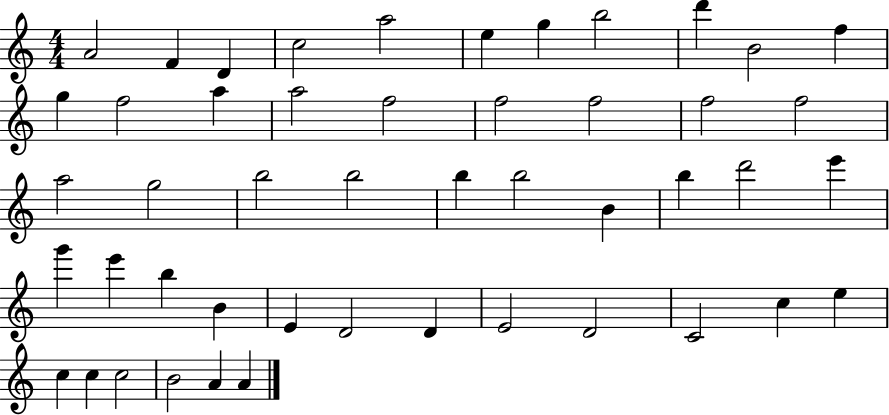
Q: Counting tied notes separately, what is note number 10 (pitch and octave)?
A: B4